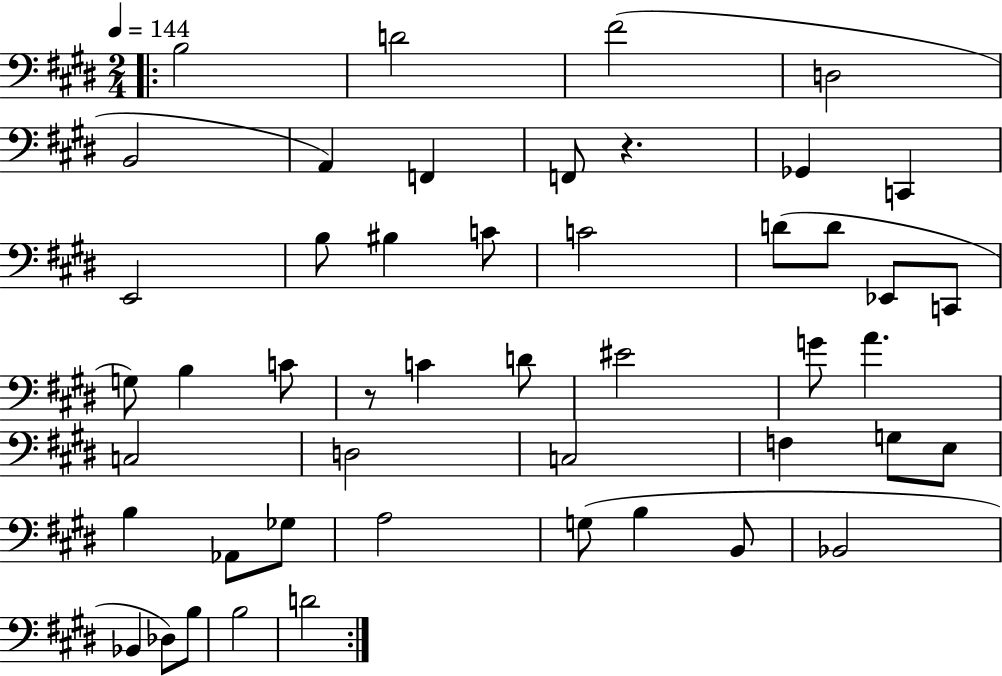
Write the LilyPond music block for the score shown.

{
  \clef bass
  \numericTimeSignature
  \time 2/4
  \key e \major
  \tempo 4 = 144
  \repeat volta 2 { \bar ".|:" b2 | d'2 | fis'2( | d2 | \break b,2 | a,4) f,4 | f,8 r4. | ges,4 c,4 | \break e,2 | b8 bis4 c'8 | c'2 | d'8( d'8 ees,8 c,8 | \break g8) b4 c'8 | r8 c'4 d'8 | eis'2 | g'8 a'4. | \break c2 | d2 | c2 | f4 g8 e8 | \break b4 aes,8 ges8 | a2 | g8( b4 b,8 | bes,2 | \break bes,4 des8) b8 | b2 | d'2 | }
}